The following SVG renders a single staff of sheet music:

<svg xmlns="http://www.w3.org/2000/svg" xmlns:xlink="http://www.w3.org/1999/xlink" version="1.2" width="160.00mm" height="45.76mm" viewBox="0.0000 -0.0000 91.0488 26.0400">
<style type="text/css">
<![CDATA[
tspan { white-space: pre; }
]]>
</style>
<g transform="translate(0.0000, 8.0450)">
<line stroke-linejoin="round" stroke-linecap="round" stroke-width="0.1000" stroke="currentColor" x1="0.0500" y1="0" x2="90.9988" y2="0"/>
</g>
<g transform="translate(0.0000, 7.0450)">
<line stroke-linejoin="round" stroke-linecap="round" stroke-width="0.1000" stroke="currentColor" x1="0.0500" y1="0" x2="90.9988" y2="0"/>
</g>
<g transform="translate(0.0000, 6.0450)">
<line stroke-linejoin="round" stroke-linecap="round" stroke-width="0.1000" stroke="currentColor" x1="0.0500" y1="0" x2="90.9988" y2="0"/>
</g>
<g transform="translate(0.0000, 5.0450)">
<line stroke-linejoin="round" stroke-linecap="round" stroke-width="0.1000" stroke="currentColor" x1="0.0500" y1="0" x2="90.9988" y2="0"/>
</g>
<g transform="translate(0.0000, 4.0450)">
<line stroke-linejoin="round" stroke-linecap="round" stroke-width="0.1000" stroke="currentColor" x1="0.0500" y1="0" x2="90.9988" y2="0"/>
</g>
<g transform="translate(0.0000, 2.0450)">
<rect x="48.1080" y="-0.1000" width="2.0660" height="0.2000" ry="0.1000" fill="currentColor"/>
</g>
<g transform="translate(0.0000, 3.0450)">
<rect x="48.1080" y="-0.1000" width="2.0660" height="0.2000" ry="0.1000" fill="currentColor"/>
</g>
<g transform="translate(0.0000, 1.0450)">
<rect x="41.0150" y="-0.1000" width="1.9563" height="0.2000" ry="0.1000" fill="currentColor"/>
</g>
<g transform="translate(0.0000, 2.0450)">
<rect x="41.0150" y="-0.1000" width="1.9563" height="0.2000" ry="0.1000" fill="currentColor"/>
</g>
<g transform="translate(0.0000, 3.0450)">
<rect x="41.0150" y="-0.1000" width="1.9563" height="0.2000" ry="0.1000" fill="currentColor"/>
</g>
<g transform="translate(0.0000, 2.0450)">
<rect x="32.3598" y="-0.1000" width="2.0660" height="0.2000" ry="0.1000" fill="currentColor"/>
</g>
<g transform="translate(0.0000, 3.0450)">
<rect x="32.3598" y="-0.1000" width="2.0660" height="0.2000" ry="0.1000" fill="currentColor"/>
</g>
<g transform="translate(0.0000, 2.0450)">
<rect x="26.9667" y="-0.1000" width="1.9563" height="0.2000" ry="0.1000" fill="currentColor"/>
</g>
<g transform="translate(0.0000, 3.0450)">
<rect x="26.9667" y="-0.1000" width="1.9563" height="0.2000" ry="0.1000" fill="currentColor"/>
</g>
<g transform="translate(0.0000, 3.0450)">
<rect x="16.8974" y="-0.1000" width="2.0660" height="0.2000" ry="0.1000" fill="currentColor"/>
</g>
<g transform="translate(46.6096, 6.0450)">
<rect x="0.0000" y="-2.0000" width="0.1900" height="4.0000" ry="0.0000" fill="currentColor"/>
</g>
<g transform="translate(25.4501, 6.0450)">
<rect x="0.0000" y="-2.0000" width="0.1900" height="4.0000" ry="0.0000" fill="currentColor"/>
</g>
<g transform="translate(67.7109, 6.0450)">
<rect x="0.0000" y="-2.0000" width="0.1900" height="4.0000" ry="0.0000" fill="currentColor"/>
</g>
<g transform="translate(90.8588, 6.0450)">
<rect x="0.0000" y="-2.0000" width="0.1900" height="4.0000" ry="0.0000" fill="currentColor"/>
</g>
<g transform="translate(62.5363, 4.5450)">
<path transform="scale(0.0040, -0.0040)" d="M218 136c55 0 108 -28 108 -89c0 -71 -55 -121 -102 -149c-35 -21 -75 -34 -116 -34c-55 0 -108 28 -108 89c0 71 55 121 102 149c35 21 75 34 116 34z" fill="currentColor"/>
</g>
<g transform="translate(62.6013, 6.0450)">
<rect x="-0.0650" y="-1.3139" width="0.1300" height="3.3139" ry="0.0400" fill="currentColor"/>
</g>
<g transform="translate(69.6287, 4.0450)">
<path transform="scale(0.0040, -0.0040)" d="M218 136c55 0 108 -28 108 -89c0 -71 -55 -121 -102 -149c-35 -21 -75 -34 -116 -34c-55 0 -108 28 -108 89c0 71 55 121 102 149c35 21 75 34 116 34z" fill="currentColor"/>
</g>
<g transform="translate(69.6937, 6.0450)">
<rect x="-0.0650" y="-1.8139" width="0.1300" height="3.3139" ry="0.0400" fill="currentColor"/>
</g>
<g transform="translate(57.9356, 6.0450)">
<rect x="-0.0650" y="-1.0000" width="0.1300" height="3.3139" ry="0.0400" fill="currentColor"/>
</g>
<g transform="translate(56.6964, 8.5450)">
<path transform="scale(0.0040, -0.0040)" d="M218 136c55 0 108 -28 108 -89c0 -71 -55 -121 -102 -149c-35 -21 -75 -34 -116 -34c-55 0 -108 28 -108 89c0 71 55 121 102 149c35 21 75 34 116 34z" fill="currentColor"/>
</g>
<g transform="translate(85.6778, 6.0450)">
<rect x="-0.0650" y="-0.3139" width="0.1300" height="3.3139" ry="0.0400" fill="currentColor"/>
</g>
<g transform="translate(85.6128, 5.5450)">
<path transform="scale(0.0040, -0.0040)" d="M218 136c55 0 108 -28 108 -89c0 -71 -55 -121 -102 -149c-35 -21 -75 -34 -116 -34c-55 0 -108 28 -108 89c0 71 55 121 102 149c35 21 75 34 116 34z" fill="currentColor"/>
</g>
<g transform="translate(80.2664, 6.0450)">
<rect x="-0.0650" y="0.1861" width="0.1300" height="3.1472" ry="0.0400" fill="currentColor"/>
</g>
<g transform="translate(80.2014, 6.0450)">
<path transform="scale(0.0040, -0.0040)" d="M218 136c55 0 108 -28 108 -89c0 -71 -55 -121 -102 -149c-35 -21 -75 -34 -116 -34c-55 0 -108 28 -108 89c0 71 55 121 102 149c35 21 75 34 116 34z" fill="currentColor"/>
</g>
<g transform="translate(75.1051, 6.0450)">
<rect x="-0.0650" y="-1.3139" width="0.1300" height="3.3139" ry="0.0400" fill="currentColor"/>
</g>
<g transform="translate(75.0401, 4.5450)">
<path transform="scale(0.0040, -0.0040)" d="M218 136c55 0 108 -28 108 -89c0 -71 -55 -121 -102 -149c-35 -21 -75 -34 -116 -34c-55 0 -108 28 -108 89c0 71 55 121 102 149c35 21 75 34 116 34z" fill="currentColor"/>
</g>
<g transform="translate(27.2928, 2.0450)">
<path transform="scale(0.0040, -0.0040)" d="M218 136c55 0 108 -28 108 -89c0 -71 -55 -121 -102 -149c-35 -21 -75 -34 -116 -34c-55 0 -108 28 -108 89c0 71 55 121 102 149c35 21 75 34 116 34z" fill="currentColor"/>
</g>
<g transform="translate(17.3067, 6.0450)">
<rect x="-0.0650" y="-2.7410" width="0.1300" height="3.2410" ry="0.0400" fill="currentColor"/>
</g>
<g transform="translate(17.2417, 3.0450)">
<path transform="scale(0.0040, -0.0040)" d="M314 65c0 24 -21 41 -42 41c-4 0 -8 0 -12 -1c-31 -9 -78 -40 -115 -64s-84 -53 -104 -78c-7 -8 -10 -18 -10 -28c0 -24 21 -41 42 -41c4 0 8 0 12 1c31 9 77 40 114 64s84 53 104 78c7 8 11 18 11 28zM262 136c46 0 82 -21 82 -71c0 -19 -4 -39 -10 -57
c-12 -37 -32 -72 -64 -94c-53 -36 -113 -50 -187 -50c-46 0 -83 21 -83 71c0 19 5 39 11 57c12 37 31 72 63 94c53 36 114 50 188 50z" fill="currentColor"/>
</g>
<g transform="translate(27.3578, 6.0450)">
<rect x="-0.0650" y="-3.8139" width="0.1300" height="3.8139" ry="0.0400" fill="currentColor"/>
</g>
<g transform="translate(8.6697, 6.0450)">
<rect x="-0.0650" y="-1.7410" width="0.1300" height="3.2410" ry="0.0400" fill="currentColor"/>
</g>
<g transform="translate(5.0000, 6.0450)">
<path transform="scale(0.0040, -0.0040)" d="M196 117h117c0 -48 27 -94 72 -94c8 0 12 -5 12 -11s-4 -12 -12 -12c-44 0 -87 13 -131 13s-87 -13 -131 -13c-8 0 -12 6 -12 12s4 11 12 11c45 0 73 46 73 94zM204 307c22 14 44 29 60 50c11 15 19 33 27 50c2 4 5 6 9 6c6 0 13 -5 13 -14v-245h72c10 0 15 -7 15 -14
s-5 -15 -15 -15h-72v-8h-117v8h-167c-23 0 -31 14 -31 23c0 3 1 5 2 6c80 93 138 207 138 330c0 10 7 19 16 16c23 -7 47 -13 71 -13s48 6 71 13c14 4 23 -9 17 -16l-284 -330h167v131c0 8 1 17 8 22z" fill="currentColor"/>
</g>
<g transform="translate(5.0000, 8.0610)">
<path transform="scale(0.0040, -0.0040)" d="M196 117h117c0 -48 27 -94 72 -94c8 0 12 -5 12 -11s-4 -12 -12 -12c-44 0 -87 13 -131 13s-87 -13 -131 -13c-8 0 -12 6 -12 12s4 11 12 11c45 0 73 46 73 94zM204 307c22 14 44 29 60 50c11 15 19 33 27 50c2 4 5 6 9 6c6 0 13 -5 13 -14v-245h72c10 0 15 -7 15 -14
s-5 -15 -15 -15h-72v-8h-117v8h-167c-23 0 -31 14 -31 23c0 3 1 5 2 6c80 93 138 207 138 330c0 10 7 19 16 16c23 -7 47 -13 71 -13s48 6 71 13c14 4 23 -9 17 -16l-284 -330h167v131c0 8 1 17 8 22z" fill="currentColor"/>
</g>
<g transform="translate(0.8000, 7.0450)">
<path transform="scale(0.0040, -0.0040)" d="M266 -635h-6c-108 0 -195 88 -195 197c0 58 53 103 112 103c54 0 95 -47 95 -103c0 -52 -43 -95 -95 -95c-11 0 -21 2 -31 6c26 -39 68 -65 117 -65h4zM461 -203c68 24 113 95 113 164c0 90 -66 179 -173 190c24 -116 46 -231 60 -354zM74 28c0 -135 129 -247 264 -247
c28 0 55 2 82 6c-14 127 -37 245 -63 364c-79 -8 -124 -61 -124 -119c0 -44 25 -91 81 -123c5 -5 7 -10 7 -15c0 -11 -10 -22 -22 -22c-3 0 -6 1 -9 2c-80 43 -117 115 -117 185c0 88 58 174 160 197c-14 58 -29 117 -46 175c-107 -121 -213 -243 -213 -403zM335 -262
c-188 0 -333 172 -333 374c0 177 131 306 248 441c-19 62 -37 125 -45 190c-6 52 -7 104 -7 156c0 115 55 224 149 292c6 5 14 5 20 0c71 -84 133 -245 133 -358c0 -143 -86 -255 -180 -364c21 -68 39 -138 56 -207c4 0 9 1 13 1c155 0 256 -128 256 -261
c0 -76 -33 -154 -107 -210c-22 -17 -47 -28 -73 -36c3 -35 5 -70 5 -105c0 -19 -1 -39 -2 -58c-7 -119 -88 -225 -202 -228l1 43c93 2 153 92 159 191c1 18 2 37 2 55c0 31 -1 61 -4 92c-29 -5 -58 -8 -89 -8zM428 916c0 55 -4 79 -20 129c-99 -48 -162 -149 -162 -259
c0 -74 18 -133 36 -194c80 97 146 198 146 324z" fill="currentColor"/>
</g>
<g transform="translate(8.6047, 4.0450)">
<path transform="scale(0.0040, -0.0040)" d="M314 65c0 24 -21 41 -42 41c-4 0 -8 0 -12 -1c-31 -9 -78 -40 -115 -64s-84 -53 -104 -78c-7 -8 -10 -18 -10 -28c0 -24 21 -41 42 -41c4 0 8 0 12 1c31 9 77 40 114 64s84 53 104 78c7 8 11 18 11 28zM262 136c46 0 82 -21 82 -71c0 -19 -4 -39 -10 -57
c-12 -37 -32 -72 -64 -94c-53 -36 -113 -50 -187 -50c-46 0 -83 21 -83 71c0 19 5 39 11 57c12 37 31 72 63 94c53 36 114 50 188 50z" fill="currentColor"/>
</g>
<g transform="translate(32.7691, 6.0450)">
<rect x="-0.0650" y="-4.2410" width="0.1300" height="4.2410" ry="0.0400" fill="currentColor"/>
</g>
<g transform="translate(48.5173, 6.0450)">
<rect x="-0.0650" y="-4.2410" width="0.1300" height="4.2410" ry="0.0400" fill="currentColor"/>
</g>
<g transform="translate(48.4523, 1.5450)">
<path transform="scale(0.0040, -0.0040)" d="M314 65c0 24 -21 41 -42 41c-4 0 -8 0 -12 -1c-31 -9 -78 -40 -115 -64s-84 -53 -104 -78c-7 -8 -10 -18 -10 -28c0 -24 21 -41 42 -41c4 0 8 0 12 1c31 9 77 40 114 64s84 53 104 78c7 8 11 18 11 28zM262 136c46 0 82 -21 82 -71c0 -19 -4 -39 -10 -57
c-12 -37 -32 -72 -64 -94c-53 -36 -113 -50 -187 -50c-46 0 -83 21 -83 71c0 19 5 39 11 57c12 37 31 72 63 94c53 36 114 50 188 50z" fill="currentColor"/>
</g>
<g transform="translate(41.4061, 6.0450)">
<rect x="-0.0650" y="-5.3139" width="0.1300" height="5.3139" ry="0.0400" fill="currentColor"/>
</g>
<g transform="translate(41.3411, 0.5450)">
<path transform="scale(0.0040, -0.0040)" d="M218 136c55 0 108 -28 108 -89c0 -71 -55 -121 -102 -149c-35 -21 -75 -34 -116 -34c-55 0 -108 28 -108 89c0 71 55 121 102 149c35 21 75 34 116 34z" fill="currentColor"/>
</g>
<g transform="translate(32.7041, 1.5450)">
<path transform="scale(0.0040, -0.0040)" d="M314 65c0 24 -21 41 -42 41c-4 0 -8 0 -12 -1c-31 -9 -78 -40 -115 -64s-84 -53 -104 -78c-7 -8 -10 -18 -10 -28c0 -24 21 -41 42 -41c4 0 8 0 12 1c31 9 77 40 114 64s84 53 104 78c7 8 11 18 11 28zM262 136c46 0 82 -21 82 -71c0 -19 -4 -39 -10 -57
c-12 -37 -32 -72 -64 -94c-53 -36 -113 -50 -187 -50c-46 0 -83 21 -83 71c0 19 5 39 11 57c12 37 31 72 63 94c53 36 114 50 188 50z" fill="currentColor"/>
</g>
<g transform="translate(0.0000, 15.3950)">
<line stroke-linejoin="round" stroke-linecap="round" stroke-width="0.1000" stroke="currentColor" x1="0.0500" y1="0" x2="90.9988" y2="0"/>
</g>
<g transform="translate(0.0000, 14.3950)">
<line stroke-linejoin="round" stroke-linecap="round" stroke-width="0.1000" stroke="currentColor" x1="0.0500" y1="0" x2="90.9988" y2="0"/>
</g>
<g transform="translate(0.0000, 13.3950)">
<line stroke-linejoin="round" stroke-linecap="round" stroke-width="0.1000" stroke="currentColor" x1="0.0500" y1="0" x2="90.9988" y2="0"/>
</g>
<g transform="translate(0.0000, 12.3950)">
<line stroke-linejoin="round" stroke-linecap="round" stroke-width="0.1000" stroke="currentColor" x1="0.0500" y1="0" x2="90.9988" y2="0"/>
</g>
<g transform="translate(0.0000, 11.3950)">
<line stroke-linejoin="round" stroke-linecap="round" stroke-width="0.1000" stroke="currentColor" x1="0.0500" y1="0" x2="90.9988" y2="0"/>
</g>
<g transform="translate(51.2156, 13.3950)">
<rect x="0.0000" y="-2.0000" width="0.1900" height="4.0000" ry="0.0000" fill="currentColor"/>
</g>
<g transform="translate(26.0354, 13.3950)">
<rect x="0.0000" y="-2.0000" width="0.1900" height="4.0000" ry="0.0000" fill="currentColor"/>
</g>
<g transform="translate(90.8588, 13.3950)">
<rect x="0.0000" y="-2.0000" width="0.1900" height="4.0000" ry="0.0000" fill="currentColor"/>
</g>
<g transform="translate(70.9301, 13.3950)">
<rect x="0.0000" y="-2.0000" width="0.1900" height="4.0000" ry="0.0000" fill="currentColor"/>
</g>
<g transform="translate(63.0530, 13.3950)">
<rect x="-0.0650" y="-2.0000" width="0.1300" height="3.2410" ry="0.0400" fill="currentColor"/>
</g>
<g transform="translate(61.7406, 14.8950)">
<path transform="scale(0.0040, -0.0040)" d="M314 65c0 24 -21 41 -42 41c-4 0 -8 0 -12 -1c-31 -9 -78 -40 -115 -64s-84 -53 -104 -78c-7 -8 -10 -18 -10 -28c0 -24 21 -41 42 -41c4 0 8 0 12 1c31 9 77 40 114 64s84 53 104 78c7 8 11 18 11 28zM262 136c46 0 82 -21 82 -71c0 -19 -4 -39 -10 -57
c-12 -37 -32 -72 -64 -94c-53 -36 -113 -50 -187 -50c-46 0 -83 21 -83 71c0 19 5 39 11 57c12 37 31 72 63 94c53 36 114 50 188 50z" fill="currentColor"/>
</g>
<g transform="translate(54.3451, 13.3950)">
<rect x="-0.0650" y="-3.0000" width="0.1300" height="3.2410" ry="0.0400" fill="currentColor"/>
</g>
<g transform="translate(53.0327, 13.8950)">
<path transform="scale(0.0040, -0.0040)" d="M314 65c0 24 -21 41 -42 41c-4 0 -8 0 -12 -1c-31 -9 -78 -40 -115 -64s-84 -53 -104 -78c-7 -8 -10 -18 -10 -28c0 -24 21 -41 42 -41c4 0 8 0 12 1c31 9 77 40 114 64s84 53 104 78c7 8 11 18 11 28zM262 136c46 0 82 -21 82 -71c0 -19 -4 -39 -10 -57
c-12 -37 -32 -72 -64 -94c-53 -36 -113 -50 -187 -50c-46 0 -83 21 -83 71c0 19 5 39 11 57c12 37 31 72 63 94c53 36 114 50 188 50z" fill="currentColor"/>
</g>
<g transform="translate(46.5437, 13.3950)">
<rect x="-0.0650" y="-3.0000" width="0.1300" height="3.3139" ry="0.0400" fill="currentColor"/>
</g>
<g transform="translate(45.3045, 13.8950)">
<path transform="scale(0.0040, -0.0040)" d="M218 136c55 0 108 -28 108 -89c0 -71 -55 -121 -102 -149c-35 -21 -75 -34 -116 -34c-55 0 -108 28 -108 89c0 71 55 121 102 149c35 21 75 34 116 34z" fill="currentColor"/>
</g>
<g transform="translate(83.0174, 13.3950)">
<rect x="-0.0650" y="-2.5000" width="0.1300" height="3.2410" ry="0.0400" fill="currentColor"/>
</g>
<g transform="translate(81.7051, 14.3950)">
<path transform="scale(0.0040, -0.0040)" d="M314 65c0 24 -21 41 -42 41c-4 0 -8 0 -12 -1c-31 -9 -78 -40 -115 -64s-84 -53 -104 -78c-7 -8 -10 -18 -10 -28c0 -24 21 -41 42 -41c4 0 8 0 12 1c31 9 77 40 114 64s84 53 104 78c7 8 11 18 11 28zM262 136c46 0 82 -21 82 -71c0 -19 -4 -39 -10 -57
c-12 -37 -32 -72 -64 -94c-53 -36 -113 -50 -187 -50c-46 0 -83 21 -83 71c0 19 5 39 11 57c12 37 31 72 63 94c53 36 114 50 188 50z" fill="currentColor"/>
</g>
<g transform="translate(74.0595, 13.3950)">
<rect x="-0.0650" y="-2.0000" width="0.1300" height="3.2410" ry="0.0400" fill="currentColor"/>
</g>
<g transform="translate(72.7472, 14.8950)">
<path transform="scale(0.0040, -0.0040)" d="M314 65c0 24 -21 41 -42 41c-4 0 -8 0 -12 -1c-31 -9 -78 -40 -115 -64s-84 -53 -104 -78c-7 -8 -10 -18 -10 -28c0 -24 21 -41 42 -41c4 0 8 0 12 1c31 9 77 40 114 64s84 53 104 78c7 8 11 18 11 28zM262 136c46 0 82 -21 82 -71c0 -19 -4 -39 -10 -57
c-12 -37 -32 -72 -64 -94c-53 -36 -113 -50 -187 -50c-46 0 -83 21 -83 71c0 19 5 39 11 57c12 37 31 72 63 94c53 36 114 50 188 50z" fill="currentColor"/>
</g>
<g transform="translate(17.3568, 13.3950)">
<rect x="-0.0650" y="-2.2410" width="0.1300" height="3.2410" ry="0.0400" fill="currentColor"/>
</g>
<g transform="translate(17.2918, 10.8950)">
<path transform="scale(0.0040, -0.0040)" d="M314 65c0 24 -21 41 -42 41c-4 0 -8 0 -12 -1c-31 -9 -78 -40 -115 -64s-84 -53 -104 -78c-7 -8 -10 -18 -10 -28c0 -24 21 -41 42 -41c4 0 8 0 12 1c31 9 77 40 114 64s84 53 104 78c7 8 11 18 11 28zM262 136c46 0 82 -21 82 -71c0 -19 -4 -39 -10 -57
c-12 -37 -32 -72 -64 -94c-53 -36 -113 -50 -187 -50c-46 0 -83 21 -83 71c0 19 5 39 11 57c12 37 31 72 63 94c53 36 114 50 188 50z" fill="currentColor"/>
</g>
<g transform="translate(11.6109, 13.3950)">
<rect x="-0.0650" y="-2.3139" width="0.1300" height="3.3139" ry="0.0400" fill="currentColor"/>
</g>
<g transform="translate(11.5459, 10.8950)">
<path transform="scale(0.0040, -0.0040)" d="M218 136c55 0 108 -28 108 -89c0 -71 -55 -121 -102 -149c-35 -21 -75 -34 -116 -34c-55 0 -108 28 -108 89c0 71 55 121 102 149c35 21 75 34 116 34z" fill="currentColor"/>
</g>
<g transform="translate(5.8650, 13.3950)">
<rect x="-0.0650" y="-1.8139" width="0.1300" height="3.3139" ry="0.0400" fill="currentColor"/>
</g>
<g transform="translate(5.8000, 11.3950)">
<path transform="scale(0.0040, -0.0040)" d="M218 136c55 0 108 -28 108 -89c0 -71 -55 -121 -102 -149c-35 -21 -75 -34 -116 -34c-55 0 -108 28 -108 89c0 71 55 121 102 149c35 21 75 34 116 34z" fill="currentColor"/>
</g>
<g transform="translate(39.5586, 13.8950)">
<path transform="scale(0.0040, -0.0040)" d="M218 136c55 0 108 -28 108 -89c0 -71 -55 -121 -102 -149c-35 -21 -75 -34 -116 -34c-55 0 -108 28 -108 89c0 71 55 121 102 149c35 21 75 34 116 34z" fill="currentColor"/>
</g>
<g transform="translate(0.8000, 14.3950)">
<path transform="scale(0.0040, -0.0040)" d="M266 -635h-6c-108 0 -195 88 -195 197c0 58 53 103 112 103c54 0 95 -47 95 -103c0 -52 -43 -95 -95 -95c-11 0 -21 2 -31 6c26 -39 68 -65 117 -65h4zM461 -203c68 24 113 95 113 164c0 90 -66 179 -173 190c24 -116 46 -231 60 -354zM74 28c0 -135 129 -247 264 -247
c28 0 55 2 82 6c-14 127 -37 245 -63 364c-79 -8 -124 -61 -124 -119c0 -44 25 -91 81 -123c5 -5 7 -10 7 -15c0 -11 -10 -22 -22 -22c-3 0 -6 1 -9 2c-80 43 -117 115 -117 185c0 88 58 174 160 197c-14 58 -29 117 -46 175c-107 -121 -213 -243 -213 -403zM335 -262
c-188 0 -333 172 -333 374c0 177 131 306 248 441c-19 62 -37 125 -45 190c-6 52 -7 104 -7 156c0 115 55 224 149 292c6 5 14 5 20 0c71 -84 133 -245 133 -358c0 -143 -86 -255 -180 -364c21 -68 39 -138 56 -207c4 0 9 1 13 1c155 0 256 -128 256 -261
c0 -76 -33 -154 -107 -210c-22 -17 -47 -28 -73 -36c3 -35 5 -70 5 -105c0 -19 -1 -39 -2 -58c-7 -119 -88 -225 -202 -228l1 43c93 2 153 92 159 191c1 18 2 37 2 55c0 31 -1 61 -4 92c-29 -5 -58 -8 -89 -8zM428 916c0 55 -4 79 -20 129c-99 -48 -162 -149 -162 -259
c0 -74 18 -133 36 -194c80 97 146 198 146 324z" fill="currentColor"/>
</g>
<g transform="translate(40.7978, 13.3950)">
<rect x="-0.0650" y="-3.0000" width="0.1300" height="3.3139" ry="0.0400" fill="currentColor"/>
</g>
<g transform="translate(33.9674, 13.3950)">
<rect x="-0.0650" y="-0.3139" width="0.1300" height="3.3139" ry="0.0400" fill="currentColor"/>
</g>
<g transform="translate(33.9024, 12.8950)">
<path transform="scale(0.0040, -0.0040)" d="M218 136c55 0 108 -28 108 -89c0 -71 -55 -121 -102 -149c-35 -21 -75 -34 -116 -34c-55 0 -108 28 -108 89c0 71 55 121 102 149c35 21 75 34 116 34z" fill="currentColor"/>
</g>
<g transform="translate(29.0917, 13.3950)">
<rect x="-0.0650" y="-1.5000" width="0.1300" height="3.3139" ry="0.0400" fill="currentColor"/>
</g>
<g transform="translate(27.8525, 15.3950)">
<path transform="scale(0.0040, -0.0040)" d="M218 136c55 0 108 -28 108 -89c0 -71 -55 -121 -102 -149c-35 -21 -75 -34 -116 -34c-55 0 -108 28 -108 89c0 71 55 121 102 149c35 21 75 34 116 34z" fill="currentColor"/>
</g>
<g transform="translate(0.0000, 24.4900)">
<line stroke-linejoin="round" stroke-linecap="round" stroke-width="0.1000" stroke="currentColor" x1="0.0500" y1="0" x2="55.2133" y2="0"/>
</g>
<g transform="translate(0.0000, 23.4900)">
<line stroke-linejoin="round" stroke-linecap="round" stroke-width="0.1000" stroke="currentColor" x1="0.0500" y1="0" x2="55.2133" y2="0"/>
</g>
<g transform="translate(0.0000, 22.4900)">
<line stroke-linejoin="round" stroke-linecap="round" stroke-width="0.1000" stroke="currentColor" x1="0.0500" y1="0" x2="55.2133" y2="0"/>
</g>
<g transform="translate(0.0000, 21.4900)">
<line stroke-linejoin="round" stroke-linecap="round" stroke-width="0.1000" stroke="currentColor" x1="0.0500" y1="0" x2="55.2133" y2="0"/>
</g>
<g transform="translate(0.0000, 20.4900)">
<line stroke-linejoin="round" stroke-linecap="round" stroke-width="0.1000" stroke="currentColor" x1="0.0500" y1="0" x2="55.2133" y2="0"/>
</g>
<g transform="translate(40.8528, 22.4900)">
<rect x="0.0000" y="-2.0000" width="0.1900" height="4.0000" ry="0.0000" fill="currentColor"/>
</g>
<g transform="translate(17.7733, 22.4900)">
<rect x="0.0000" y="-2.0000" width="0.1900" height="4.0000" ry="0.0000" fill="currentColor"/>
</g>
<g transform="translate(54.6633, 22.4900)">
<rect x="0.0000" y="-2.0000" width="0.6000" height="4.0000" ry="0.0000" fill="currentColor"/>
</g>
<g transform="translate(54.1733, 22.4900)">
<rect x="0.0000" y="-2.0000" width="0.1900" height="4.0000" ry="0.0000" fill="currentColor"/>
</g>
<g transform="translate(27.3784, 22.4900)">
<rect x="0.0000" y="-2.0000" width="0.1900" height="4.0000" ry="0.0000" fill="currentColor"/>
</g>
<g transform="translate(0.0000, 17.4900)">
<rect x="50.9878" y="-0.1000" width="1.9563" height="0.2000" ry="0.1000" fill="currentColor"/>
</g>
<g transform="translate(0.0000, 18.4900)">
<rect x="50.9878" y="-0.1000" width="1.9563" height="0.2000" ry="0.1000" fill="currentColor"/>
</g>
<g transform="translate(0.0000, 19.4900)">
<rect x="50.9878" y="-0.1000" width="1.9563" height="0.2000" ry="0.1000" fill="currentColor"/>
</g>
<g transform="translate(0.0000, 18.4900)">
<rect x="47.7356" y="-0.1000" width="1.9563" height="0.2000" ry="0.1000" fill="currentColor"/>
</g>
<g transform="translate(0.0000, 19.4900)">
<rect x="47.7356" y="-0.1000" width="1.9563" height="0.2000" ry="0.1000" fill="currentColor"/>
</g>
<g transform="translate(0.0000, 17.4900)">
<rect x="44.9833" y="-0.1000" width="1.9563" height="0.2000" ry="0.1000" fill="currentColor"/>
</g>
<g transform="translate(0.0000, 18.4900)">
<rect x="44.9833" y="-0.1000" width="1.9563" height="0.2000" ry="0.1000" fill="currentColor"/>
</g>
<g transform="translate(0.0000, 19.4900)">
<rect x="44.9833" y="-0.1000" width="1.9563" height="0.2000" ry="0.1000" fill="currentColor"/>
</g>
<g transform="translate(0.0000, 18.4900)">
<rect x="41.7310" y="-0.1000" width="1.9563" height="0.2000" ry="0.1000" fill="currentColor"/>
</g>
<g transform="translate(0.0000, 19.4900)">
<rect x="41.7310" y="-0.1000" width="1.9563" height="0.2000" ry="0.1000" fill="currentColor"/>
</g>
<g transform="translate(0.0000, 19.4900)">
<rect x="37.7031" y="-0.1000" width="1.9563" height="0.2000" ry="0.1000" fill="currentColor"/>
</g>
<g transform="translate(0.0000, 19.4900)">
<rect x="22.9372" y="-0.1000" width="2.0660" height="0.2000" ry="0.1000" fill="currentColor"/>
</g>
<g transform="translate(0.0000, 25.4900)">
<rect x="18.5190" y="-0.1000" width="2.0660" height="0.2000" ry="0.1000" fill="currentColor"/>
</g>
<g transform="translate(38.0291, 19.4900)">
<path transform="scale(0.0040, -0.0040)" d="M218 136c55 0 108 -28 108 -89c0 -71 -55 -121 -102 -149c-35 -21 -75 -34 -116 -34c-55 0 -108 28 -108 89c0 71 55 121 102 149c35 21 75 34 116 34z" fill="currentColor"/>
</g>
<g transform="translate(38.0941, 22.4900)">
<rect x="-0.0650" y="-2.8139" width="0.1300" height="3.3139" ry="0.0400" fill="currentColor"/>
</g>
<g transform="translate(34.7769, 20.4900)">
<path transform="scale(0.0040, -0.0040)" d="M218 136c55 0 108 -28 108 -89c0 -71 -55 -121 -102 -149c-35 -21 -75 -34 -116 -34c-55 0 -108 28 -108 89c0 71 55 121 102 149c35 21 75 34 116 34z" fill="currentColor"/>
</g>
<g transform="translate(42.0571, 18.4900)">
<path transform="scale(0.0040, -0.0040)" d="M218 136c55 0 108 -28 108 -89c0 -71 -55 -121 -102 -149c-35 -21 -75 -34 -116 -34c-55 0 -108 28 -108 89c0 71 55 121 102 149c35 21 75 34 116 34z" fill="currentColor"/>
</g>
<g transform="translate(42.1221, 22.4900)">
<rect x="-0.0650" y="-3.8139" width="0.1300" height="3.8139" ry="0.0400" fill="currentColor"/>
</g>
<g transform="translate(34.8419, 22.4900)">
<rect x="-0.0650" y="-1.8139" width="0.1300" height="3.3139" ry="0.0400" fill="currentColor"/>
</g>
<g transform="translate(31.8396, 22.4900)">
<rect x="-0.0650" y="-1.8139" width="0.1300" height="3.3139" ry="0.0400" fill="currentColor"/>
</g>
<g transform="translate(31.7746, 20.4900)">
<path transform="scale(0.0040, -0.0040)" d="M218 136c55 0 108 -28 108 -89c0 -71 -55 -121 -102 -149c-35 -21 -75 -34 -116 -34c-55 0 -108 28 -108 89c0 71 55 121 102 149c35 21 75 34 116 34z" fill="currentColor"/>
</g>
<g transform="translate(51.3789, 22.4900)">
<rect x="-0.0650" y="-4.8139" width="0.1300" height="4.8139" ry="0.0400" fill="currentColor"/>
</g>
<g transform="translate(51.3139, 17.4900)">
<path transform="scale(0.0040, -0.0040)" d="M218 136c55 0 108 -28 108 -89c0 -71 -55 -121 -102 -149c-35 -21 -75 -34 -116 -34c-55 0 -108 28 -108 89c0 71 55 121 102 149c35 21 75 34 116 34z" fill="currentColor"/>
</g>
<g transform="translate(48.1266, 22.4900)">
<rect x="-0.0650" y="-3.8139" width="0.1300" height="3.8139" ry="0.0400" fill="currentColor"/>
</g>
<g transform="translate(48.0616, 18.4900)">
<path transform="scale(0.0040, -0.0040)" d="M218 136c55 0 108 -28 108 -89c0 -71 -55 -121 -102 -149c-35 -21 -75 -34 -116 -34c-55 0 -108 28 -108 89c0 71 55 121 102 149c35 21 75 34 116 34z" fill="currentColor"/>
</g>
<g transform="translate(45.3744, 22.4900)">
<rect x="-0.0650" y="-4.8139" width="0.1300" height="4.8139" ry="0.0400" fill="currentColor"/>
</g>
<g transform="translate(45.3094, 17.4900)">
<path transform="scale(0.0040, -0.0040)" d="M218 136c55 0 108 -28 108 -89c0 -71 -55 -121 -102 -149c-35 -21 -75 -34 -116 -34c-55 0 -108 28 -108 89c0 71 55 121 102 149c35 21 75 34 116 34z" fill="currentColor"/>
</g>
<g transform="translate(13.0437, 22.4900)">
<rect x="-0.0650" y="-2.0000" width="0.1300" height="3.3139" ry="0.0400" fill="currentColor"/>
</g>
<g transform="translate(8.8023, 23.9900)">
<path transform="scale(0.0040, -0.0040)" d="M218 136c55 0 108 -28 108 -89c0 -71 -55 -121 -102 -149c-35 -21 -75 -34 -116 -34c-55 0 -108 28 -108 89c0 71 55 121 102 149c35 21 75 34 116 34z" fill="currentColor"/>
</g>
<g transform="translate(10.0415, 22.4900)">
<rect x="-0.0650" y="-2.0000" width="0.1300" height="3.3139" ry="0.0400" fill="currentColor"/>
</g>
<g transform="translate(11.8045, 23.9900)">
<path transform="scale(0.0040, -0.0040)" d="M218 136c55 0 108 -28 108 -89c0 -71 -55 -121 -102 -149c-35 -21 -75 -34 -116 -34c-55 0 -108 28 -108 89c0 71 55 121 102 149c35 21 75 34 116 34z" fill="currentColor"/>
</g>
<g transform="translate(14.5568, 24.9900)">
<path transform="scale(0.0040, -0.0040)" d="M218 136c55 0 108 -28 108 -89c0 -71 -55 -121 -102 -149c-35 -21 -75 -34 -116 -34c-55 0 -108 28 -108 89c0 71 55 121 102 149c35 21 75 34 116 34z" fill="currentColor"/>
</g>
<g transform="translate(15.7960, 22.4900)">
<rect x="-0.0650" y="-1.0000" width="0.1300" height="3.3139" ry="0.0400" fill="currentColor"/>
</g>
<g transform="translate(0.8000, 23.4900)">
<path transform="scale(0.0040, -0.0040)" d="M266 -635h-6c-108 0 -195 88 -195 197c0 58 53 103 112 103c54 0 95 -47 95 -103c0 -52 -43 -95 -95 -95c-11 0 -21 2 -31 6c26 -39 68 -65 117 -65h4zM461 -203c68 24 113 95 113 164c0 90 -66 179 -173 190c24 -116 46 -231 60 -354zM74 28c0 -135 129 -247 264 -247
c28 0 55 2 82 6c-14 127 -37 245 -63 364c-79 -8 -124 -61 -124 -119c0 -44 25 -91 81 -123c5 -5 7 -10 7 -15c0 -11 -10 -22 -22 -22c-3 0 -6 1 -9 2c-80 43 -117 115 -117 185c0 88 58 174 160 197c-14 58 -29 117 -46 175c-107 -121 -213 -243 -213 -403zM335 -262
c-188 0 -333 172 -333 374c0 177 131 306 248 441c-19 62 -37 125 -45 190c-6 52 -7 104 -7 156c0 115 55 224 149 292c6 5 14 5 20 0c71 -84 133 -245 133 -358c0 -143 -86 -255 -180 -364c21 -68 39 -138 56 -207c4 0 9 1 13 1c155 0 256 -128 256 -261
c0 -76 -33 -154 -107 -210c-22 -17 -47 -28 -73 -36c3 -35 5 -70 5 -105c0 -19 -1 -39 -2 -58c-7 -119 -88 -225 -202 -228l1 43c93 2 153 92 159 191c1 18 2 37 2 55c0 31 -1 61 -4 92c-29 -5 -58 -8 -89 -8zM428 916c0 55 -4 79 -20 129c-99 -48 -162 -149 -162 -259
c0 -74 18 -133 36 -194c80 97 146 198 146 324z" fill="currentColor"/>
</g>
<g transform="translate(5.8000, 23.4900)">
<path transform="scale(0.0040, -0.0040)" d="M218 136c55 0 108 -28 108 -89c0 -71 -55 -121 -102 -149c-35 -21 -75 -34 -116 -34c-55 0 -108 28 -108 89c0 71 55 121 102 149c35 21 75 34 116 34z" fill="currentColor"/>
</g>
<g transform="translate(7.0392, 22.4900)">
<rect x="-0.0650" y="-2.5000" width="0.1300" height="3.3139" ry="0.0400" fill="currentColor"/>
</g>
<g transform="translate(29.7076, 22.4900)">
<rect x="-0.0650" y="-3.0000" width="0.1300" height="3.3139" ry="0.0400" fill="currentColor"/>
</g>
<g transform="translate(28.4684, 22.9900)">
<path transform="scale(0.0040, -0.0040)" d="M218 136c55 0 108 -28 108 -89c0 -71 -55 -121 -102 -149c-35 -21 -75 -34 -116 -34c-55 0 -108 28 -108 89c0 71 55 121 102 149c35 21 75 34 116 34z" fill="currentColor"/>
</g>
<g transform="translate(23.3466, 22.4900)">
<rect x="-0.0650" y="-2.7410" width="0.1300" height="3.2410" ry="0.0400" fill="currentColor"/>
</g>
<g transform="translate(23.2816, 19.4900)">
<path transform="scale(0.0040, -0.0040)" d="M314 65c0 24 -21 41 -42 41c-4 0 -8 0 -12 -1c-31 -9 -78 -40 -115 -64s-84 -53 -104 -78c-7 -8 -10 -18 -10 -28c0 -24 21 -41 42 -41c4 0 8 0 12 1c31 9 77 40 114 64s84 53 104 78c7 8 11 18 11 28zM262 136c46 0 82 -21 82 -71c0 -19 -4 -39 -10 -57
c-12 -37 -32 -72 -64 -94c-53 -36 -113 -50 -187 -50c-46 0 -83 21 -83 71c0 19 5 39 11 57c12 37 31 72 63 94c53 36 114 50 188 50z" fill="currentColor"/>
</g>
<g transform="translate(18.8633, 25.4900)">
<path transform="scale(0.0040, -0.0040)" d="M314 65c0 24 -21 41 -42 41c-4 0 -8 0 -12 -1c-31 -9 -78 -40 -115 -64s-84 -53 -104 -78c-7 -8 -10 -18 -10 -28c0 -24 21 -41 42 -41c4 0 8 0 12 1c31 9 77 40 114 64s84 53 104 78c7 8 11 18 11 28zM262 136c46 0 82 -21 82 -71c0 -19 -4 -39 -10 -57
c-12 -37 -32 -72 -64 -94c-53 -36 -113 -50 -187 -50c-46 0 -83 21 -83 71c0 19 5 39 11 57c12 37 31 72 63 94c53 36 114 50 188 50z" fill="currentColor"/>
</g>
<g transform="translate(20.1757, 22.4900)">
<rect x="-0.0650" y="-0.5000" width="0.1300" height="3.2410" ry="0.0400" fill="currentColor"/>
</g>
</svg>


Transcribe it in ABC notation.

X:1
T:
M:4/4
L:1/8
K:C
f4 a4 | c'2 d'4 f'2 | d'4 D2 e2 | f2 e2 B2 c2 |
f2 g2 g4 | E2 c2 A2 A2 | A4 F4 | F4 G4 |
G2 F2 F2 D2 | C4 a4 | A2 f2 f2 a2 | c'2 e'2 c'2 e'2 |]